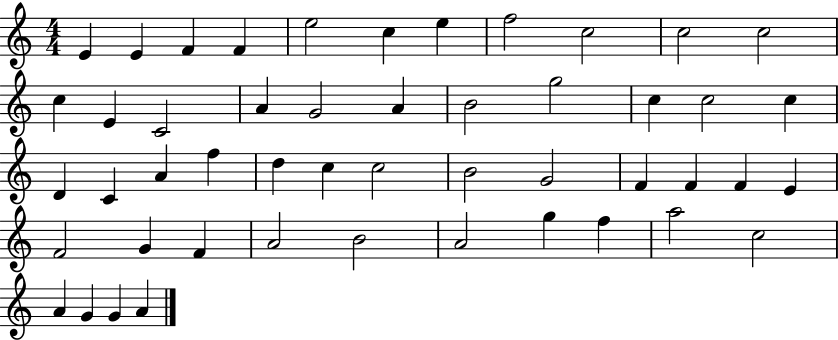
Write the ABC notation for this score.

X:1
T:
M:4/4
L:1/8
K:C
E2 E2 F2 F2 | e4 c2 e2 | f4 c4 | c4 c4 |
c2 E2 C4 | A2 G4 A2 | B4 g4 | c2 c4 c2 |
D2 C2 A2 f2 | d2 c2 c4 | B4 G4 | F2 F2 F2 E2 |
F4 G2 F2 | A4 B4 | A4 g2 f2 | a4 c4 |
A2 G2 G2 A2 |]